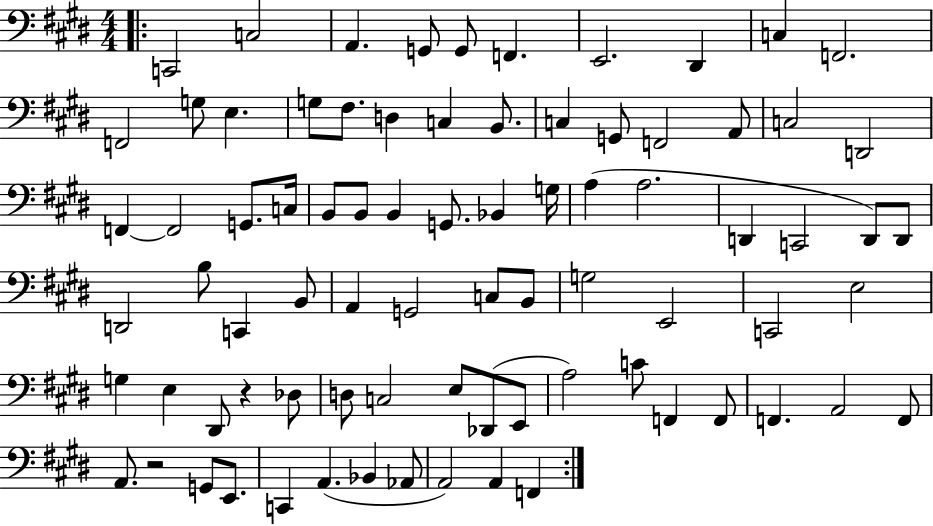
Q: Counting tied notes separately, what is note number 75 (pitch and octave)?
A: Ab2